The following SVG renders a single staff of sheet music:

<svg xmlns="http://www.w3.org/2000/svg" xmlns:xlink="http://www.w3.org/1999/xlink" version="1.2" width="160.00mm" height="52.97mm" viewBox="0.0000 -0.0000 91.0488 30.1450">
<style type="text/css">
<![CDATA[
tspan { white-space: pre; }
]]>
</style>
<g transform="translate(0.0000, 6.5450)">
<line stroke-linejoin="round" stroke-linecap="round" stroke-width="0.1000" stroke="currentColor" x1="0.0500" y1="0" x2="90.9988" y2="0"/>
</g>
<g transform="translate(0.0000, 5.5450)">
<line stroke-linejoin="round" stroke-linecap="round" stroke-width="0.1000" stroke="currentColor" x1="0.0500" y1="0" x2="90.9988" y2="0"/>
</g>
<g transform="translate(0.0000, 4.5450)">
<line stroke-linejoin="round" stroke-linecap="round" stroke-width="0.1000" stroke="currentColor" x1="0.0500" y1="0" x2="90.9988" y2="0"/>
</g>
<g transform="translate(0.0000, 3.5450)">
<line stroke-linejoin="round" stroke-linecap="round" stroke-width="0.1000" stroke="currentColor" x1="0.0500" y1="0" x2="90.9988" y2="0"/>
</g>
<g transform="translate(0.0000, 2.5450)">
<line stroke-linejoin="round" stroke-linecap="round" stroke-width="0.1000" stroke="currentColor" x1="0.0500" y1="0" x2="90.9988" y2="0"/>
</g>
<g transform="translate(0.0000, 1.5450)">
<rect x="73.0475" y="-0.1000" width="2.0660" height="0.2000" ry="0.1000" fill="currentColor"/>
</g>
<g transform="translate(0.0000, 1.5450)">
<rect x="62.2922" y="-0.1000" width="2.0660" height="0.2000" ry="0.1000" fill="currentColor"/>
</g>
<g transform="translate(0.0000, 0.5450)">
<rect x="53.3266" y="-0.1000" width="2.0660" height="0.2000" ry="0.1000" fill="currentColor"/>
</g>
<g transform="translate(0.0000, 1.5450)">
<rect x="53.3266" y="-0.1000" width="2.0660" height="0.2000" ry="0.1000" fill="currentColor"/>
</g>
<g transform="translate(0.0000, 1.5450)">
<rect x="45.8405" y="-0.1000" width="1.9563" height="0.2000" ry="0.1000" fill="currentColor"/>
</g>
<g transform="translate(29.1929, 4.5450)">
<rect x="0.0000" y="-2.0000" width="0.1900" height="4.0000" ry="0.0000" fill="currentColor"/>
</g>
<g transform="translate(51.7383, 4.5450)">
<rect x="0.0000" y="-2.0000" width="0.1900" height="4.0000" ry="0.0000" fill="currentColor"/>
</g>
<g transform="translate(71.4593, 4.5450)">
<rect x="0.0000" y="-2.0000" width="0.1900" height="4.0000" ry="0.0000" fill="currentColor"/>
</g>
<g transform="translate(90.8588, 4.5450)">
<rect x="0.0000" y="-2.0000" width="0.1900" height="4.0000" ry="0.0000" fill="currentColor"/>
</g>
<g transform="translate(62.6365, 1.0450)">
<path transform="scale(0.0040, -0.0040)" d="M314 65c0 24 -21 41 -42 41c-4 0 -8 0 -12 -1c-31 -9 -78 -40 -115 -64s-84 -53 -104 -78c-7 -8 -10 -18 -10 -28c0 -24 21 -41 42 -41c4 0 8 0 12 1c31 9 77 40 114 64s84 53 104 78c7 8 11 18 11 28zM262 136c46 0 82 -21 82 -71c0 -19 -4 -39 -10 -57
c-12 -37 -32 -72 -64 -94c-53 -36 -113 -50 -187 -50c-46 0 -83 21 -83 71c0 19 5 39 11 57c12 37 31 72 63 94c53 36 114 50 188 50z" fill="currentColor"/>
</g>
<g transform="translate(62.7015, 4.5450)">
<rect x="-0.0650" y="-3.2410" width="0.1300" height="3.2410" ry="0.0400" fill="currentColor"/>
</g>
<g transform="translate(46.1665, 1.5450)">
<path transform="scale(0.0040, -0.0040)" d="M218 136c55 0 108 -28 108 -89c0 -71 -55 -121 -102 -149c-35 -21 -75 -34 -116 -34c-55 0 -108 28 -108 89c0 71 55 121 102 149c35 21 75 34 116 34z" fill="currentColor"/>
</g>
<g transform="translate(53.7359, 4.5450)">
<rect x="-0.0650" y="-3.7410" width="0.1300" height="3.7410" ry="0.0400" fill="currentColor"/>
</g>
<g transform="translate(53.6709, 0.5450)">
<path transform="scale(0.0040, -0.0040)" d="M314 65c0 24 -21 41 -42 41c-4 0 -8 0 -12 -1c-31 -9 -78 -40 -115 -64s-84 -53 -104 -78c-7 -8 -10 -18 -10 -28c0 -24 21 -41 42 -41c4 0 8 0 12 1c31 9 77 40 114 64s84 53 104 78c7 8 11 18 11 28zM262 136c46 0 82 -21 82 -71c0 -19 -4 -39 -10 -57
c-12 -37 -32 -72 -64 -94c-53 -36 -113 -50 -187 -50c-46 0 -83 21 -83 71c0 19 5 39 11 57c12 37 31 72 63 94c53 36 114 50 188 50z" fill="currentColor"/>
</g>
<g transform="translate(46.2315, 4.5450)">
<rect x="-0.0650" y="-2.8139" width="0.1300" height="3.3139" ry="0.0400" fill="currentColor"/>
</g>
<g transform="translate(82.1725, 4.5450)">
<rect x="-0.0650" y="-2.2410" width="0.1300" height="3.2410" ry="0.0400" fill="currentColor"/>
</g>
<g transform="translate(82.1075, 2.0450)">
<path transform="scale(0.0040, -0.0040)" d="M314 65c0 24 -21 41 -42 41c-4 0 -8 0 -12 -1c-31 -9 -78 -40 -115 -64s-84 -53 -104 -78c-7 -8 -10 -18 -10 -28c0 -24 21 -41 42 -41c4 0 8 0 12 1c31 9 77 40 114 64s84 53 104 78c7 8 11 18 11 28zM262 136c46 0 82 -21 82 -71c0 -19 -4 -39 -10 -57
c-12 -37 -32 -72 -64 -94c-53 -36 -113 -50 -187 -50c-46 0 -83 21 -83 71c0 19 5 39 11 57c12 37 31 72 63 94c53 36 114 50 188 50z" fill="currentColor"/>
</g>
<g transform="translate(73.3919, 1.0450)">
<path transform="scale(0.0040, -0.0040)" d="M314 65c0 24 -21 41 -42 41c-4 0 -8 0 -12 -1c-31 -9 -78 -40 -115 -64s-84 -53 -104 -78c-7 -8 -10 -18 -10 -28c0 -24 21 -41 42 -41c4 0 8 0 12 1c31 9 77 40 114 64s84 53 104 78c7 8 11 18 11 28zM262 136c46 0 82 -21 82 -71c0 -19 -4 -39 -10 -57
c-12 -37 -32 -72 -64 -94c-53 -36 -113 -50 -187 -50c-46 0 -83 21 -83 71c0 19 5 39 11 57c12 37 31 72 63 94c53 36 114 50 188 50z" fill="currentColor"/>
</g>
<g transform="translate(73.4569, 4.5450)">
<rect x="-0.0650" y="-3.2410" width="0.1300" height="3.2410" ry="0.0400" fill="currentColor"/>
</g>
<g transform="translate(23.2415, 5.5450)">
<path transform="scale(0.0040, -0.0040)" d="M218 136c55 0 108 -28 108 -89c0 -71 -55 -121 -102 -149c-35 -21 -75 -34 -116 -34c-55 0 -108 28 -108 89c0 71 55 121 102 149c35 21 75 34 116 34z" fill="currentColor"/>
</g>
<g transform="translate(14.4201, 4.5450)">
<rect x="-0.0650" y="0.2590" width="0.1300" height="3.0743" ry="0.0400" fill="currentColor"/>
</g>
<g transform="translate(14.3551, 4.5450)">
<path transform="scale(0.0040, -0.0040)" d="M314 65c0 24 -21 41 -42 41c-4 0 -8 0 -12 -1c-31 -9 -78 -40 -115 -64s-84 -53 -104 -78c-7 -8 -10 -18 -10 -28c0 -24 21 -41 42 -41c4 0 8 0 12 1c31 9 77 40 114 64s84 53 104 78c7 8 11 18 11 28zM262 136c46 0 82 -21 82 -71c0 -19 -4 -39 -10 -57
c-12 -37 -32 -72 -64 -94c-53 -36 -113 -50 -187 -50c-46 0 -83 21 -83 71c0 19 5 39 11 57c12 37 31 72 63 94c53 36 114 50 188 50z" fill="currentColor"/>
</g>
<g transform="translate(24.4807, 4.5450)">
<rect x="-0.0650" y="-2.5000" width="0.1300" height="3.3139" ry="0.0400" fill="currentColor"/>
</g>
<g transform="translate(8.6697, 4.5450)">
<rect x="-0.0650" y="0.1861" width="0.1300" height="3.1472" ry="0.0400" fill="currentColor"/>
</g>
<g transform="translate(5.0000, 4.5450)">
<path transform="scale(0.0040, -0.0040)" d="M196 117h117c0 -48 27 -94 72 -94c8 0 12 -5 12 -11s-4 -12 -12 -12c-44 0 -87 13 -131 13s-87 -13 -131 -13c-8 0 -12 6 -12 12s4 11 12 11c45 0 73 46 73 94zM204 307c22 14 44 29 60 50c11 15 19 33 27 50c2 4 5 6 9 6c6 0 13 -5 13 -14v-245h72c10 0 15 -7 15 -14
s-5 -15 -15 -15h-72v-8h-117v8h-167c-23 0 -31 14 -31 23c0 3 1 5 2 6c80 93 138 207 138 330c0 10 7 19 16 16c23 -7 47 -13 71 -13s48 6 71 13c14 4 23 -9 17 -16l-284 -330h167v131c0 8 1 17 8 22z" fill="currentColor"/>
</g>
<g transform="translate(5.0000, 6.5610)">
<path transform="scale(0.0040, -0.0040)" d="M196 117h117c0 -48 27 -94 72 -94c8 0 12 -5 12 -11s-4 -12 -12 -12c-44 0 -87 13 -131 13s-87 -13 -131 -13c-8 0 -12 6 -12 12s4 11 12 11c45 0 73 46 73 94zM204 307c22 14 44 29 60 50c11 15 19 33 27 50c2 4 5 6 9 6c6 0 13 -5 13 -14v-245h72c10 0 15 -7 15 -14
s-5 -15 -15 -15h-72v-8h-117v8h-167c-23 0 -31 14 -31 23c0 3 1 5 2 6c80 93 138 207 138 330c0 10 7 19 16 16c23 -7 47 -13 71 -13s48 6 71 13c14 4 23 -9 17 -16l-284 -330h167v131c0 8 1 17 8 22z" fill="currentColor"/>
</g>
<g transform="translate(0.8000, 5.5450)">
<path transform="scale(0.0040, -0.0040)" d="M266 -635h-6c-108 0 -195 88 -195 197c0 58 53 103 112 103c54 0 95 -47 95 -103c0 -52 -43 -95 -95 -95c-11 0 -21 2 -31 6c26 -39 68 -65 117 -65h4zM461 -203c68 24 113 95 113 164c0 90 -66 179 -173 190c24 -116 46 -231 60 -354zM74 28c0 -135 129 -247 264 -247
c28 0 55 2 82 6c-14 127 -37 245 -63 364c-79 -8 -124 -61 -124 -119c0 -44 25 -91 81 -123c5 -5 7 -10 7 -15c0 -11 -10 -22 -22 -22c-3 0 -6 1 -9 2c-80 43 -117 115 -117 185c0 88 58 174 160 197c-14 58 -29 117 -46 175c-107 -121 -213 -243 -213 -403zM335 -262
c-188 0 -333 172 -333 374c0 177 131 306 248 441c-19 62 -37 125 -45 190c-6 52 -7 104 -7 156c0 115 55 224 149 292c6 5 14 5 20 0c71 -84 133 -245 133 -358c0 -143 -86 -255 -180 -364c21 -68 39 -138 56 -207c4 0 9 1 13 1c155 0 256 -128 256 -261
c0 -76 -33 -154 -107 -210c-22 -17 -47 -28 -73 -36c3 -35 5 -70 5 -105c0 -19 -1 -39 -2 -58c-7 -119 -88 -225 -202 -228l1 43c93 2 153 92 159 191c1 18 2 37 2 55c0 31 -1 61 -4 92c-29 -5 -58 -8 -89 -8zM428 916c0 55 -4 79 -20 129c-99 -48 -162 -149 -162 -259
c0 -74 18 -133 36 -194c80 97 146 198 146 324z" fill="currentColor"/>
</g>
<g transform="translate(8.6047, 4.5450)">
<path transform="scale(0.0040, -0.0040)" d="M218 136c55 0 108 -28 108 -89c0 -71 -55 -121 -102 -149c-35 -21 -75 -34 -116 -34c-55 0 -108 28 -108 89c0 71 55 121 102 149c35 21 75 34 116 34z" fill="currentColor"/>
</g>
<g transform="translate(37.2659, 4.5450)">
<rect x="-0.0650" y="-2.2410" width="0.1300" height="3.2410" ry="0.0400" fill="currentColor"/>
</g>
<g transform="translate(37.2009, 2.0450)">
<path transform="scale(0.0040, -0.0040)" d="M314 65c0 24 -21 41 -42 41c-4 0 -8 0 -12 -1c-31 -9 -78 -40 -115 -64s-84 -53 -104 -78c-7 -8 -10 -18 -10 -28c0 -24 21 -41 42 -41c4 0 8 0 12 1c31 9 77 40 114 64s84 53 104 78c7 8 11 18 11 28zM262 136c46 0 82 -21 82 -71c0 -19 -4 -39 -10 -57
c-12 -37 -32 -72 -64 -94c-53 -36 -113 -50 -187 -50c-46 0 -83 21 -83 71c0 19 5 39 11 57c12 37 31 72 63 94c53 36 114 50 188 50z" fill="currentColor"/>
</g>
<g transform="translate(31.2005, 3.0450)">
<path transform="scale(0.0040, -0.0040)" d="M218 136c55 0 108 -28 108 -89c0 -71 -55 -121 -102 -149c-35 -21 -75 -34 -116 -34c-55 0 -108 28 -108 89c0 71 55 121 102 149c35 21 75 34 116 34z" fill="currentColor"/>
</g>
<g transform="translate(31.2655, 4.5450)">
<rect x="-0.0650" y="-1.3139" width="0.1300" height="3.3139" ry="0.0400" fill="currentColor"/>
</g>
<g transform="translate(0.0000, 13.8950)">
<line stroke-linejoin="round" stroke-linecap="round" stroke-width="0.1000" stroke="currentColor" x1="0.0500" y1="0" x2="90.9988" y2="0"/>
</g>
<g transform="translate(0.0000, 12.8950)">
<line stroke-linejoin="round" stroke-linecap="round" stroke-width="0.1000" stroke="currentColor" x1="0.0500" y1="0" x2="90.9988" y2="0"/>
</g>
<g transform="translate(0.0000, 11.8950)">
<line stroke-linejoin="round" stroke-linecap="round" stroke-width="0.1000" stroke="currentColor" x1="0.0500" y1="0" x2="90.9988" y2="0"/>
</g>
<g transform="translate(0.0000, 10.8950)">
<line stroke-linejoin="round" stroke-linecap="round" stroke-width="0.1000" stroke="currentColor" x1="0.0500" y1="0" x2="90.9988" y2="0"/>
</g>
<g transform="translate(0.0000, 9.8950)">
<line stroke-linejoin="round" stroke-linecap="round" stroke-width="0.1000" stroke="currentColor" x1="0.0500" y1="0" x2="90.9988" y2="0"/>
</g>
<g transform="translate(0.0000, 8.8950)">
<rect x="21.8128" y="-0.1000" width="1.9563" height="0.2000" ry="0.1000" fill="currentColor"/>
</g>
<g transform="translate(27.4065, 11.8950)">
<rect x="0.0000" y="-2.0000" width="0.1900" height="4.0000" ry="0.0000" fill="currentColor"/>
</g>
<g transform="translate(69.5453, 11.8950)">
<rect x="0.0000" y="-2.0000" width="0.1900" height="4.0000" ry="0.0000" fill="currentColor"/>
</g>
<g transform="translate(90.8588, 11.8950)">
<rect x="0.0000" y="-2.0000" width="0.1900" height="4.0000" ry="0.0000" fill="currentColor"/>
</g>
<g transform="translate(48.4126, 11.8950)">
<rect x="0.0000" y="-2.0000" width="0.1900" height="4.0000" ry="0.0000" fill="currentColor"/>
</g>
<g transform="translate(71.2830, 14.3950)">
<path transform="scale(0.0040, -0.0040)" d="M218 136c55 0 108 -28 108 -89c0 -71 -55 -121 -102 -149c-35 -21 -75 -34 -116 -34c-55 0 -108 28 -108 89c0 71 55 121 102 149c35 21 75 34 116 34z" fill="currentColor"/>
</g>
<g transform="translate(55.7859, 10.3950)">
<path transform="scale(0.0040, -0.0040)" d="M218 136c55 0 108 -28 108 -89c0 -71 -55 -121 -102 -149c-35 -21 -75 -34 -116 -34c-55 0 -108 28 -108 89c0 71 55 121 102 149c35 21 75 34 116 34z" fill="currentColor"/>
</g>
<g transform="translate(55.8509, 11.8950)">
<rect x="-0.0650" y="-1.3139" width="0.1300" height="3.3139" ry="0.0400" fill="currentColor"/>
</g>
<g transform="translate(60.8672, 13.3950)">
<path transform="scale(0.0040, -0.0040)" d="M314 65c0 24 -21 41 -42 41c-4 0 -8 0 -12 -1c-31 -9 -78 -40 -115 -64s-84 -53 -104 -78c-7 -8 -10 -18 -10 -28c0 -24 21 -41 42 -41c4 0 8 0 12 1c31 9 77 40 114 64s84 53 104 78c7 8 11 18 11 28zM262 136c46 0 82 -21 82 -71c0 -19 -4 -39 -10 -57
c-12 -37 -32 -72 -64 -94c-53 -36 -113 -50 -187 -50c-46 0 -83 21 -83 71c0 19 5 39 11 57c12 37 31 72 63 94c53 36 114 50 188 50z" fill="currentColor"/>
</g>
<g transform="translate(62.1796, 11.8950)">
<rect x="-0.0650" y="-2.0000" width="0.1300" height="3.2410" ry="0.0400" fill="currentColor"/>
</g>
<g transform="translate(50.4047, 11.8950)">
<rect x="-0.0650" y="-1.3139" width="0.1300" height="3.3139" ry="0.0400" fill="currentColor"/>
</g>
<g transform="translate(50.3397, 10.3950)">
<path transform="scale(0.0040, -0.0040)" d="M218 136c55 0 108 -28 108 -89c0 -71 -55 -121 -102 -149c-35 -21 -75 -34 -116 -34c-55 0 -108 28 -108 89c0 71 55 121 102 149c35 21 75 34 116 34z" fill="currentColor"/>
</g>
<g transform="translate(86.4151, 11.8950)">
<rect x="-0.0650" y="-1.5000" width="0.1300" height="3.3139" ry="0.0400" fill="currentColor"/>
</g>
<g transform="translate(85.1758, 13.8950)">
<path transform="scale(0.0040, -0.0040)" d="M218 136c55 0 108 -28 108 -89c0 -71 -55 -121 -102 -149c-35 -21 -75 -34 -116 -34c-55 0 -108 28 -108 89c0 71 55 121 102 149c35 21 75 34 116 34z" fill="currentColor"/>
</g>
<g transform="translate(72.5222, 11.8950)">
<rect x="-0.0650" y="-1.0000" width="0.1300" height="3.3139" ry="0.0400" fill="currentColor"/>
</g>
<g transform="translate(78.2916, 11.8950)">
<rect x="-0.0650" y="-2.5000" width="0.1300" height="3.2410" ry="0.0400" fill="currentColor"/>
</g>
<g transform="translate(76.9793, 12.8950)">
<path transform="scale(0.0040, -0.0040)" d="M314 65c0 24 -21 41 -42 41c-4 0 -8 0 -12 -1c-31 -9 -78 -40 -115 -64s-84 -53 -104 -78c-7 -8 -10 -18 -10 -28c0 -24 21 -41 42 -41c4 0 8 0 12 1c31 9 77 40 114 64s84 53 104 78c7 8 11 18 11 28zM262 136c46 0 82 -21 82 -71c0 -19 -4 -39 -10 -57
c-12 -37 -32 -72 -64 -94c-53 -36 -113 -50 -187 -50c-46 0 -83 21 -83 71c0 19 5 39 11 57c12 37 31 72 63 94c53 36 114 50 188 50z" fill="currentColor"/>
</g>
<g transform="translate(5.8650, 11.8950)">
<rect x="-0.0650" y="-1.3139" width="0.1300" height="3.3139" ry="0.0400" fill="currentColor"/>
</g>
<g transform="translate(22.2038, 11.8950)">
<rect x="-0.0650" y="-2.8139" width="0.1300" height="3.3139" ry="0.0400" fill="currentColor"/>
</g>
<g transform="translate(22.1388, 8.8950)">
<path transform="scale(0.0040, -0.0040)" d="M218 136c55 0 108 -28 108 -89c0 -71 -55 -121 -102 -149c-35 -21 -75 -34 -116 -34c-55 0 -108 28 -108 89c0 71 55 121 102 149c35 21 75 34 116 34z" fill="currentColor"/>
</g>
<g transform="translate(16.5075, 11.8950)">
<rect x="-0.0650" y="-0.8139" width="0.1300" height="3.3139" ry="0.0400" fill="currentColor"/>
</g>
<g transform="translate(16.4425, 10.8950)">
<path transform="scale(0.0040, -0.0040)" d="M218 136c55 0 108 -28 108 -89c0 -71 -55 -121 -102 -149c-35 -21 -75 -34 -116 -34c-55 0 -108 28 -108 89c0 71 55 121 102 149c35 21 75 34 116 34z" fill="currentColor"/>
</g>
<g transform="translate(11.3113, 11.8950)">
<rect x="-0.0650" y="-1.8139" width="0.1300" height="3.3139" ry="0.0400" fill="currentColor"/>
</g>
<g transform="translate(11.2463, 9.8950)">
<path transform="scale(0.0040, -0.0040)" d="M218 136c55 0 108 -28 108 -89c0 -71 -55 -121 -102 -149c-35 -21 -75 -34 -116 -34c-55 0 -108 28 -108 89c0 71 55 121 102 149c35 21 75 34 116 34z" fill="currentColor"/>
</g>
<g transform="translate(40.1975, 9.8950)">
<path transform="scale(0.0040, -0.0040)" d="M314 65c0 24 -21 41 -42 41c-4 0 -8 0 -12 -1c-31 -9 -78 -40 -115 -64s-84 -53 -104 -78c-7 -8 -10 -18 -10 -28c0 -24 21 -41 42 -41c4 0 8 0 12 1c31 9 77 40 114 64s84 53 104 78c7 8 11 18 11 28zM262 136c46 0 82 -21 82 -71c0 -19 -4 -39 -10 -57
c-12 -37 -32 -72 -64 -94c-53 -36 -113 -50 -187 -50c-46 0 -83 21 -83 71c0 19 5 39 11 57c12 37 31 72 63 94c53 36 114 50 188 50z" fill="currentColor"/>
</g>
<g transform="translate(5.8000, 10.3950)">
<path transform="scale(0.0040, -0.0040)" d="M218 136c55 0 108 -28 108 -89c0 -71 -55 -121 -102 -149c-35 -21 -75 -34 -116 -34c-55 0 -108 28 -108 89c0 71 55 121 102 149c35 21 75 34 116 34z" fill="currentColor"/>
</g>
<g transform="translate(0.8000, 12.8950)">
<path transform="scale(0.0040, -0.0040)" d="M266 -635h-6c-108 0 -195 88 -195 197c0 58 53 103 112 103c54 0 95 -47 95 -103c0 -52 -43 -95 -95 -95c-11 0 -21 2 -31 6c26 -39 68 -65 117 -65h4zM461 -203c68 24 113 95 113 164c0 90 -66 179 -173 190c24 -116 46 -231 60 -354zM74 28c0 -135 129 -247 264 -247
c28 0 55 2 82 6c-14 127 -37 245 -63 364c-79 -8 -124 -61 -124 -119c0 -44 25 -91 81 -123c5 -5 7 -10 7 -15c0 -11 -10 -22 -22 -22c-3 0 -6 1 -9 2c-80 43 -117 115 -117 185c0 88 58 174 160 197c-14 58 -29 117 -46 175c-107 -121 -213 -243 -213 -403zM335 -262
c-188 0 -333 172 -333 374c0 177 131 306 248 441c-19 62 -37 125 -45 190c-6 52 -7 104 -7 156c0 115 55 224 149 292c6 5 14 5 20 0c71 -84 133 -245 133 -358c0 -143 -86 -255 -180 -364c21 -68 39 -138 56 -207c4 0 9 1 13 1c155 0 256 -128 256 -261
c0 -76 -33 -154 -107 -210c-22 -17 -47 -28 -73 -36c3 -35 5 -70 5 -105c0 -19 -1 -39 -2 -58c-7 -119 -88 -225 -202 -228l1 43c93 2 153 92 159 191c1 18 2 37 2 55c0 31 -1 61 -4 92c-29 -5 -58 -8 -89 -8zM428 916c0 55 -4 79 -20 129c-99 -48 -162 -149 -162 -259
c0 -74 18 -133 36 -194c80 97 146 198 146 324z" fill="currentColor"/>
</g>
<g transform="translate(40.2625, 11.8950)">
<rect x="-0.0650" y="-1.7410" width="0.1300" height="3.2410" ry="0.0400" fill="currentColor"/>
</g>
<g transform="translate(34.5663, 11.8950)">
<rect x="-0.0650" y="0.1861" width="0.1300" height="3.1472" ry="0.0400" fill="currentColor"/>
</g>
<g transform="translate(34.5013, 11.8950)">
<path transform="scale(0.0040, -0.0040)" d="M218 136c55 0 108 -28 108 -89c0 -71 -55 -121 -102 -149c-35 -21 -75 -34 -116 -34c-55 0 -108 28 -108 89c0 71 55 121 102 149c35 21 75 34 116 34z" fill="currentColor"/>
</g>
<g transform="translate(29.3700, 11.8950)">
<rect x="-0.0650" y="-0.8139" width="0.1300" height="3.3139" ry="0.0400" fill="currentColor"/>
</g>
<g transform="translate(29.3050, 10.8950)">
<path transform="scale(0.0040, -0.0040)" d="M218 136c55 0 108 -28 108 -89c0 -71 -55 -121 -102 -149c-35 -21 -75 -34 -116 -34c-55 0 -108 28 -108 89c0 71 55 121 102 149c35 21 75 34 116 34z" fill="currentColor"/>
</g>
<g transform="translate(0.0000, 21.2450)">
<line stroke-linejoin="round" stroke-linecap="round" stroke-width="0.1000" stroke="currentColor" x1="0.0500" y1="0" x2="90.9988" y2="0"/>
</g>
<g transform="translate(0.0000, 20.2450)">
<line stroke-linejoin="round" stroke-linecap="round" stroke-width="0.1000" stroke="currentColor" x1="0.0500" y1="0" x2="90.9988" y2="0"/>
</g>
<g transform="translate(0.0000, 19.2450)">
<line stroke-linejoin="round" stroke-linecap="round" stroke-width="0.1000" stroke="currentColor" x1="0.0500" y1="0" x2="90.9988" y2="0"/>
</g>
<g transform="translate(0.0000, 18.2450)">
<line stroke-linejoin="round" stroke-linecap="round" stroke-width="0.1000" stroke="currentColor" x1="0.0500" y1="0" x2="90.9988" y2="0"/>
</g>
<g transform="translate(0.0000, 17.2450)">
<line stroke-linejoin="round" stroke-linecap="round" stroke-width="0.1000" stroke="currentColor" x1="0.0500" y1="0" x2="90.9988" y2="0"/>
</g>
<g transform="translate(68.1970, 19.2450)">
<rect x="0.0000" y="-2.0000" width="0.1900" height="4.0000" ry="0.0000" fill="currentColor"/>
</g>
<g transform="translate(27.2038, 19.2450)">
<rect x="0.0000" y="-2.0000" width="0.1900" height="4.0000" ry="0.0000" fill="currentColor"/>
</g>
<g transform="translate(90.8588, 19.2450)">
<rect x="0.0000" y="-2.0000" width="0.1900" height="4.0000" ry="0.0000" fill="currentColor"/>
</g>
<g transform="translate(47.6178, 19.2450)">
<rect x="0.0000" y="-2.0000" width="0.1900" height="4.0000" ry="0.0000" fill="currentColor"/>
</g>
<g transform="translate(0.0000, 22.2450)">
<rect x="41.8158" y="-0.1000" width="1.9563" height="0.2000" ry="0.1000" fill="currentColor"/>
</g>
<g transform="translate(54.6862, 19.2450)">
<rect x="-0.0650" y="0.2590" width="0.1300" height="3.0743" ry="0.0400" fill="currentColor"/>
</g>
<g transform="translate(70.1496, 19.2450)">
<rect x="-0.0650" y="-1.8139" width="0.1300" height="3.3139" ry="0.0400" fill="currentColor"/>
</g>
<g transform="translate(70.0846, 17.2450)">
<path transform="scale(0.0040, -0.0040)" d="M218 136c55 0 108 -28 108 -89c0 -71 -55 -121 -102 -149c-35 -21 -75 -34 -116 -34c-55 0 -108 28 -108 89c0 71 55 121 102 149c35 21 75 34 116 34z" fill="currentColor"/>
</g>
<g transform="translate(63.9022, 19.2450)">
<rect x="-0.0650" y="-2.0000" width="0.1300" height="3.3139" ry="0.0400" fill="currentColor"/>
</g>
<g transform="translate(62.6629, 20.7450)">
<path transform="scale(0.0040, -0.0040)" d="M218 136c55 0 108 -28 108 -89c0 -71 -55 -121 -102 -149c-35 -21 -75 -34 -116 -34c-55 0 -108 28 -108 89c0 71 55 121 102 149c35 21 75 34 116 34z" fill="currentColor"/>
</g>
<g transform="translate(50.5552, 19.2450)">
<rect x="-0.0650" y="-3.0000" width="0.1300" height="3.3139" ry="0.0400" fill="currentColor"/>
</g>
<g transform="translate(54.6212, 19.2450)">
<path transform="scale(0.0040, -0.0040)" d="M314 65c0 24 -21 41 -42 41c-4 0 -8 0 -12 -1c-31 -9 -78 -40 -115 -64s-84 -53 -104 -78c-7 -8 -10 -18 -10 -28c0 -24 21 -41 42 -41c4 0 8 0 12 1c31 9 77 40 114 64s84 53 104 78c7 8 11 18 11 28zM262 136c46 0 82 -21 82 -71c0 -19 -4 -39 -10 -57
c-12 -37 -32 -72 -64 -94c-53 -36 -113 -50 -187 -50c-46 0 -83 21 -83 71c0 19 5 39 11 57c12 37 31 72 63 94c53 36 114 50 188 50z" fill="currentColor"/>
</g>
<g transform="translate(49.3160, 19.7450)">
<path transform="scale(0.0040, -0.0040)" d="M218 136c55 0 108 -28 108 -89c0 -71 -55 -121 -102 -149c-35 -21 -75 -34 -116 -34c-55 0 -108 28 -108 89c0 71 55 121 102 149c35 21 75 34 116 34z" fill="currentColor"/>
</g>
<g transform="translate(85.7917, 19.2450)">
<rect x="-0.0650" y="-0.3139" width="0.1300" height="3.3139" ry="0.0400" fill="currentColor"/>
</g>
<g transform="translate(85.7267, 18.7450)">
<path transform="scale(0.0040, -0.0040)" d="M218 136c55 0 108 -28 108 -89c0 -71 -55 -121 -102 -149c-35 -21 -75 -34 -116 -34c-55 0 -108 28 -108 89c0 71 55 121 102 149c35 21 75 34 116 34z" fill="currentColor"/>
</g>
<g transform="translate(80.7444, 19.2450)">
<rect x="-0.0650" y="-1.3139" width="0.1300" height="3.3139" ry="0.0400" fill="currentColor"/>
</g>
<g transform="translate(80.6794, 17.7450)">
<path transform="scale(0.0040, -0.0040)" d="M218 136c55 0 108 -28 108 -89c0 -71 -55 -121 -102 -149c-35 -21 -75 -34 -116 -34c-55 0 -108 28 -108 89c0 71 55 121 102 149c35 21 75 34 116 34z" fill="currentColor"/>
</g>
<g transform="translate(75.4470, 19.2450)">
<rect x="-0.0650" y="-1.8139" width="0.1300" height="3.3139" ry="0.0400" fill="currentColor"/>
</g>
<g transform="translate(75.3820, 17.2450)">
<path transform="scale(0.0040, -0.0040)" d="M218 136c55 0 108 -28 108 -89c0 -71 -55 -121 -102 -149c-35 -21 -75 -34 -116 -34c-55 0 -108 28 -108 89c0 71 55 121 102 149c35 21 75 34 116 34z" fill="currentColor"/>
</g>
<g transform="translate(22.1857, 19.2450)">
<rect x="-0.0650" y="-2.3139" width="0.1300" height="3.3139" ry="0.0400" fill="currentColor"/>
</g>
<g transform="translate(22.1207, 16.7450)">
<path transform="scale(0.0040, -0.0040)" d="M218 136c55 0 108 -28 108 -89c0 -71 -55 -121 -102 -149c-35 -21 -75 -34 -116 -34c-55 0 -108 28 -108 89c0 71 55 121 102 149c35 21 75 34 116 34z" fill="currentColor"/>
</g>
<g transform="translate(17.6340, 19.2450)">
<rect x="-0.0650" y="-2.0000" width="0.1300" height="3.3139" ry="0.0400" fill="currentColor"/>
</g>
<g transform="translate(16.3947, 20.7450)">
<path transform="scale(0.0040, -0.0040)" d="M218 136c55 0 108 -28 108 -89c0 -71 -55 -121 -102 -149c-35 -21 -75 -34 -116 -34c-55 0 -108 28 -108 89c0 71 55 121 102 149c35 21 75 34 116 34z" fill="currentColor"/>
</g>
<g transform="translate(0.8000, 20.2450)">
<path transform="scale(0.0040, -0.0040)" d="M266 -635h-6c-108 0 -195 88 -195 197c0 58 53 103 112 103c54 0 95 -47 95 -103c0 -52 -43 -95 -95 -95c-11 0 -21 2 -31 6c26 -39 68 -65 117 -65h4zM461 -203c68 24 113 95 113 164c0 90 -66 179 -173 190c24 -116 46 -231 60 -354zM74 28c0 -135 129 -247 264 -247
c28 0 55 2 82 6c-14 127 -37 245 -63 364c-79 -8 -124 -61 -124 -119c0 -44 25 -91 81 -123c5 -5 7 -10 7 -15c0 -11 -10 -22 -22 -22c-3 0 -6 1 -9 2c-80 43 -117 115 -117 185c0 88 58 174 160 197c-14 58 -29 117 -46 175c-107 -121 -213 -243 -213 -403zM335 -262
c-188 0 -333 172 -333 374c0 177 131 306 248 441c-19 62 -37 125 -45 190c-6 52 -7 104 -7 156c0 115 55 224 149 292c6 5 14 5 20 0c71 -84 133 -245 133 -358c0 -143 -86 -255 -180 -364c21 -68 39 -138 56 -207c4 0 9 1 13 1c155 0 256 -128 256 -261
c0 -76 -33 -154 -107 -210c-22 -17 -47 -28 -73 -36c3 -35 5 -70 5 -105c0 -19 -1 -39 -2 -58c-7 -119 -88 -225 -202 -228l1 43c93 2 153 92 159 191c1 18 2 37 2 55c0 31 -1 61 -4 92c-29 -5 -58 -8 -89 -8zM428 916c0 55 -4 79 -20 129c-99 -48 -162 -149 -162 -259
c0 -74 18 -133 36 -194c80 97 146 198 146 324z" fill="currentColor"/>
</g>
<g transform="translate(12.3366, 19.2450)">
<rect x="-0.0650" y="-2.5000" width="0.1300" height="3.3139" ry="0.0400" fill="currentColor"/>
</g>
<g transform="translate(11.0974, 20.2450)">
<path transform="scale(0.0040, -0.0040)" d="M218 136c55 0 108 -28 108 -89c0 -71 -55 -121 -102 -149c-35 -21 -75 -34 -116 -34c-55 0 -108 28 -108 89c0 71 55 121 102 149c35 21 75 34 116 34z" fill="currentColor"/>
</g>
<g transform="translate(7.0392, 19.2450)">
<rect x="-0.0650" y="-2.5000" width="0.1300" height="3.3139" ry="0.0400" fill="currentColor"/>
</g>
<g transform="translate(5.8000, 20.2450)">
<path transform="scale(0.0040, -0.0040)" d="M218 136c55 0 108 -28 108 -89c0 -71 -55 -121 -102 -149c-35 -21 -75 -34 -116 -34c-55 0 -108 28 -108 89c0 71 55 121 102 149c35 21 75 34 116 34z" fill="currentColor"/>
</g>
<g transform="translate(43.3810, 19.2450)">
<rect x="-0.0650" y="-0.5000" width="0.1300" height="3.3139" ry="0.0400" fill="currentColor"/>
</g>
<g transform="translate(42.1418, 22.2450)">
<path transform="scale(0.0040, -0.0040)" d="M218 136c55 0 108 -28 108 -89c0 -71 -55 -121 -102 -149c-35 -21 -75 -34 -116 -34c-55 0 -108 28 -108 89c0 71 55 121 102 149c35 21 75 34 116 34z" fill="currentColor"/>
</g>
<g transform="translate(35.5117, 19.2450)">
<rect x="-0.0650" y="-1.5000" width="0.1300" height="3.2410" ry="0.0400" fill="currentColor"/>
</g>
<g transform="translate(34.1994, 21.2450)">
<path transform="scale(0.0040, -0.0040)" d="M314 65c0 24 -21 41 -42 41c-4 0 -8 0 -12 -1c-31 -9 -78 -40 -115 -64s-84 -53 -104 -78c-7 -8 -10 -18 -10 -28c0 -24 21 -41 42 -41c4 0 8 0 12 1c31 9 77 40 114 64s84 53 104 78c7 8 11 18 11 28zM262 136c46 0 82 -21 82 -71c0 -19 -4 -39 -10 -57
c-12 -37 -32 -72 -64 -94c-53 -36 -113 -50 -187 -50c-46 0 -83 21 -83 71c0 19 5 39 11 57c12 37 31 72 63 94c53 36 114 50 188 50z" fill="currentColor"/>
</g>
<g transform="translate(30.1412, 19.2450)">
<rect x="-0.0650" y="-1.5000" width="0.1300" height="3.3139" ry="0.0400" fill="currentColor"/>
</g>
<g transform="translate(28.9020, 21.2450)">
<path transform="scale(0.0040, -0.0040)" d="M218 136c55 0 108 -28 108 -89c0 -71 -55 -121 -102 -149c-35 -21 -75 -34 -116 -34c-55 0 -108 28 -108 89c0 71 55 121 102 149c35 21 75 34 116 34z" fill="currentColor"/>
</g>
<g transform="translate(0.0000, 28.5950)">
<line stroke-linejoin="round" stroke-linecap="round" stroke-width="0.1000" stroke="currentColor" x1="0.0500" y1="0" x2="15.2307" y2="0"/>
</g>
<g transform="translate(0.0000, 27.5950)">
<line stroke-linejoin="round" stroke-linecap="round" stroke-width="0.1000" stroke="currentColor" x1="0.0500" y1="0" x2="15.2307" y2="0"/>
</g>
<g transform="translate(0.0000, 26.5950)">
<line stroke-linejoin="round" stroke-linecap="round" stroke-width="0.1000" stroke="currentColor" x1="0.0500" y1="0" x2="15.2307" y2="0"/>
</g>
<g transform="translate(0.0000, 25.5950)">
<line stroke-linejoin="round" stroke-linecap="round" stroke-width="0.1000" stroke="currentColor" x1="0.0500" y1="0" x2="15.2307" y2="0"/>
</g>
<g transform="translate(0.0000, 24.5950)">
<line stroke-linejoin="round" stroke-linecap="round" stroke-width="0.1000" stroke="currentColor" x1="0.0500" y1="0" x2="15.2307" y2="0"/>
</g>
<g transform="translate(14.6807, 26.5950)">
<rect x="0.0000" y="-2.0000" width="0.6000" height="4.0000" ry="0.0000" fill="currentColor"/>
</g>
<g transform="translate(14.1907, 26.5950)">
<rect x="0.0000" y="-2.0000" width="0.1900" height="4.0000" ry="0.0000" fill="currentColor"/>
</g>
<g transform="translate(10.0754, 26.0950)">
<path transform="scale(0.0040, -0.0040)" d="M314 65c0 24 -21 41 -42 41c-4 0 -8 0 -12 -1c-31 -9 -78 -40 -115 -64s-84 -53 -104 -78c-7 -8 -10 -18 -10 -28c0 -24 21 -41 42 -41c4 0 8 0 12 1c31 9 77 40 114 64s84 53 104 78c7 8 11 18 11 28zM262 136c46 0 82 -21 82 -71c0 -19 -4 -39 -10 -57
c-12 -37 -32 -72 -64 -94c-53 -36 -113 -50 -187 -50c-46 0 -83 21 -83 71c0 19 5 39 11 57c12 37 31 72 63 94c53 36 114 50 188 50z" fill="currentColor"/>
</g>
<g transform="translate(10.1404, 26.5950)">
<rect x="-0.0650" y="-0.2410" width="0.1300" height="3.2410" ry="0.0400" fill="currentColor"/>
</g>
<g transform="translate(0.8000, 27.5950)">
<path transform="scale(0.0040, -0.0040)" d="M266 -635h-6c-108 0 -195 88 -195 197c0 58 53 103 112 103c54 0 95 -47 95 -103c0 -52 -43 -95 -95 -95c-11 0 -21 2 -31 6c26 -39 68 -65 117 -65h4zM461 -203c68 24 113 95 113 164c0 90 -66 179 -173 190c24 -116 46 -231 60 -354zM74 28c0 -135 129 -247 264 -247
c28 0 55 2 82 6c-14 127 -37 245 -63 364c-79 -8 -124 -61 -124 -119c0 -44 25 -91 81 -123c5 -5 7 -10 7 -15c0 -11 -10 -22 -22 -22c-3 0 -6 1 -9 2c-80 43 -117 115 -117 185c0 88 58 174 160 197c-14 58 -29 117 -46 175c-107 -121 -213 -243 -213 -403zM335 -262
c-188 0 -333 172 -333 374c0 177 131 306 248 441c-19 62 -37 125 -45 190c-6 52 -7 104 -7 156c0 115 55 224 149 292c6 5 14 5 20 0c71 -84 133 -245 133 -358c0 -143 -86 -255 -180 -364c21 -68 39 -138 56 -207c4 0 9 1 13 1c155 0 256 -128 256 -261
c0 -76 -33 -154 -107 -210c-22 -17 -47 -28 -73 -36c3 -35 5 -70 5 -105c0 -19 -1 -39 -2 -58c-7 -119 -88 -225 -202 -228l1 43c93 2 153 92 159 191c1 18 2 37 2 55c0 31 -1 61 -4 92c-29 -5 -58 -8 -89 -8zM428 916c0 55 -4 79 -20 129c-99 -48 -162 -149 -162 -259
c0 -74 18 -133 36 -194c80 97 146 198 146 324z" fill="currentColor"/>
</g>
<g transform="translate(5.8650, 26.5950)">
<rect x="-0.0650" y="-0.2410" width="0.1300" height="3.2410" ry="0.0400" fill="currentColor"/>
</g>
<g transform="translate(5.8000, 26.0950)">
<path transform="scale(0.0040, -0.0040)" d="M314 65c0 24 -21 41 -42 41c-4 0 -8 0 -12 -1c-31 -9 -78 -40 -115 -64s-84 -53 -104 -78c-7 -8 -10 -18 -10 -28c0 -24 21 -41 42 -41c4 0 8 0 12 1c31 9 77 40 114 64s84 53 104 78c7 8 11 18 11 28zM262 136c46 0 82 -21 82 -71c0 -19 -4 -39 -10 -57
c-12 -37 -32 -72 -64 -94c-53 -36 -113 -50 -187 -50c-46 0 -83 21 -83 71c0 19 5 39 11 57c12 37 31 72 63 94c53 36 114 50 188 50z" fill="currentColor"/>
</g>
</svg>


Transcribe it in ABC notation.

X:1
T:
M:4/4
L:1/8
K:C
B2 B4 G2 | e2 g4 a2 | c'4 b4 | b4 g4 |
e2 f2 d2 a2 | d2 B2 f4 | e2 e2 F4 | D2 G4 E2 |
G2 G2 F2 g2 | E2 E4 C2 | A2 B4 F2 | f2 f2 e2 c2 |
c4 c4 |]